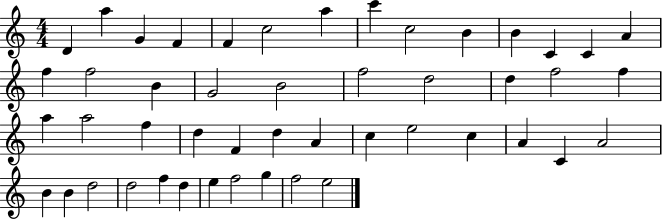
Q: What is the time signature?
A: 4/4